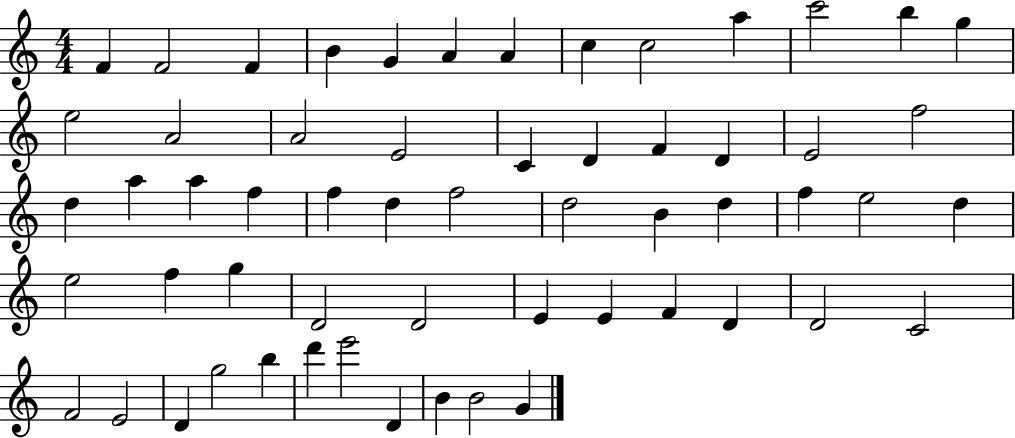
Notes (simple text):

F4/q F4/h F4/q B4/q G4/q A4/q A4/q C5/q C5/h A5/q C6/h B5/q G5/q E5/h A4/h A4/h E4/h C4/q D4/q F4/q D4/q E4/h F5/h D5/q A5/q A5/q F5/q F5/q D5/q F5/h D5/h B4/q D5/q F5/q E5/h D5/q E5/h F5/q G5/q D4/h D4/h E4/q E4/q F4/q D4/q D4/h C4/h F4/h E4/h D4/q G5/h B5/q D6/q E6/h D4/q B4/q B4/h G4/q